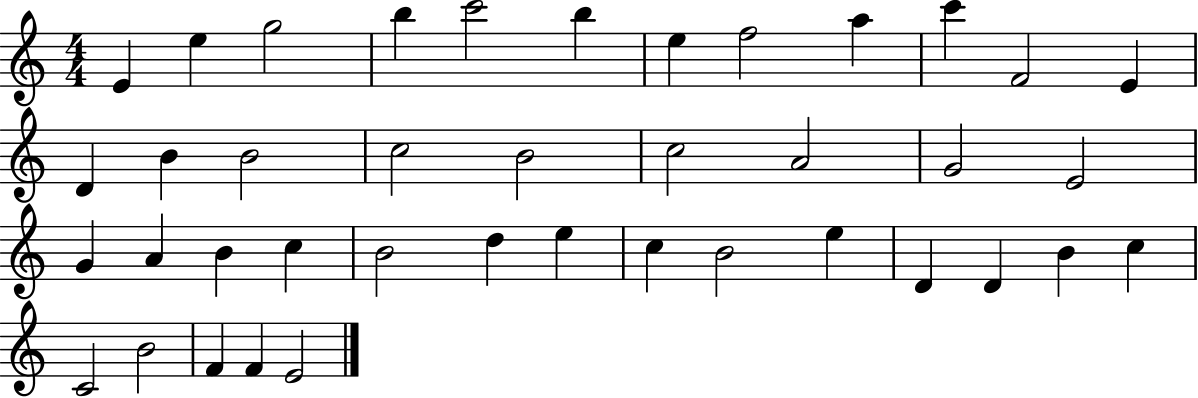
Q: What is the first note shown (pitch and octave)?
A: E4